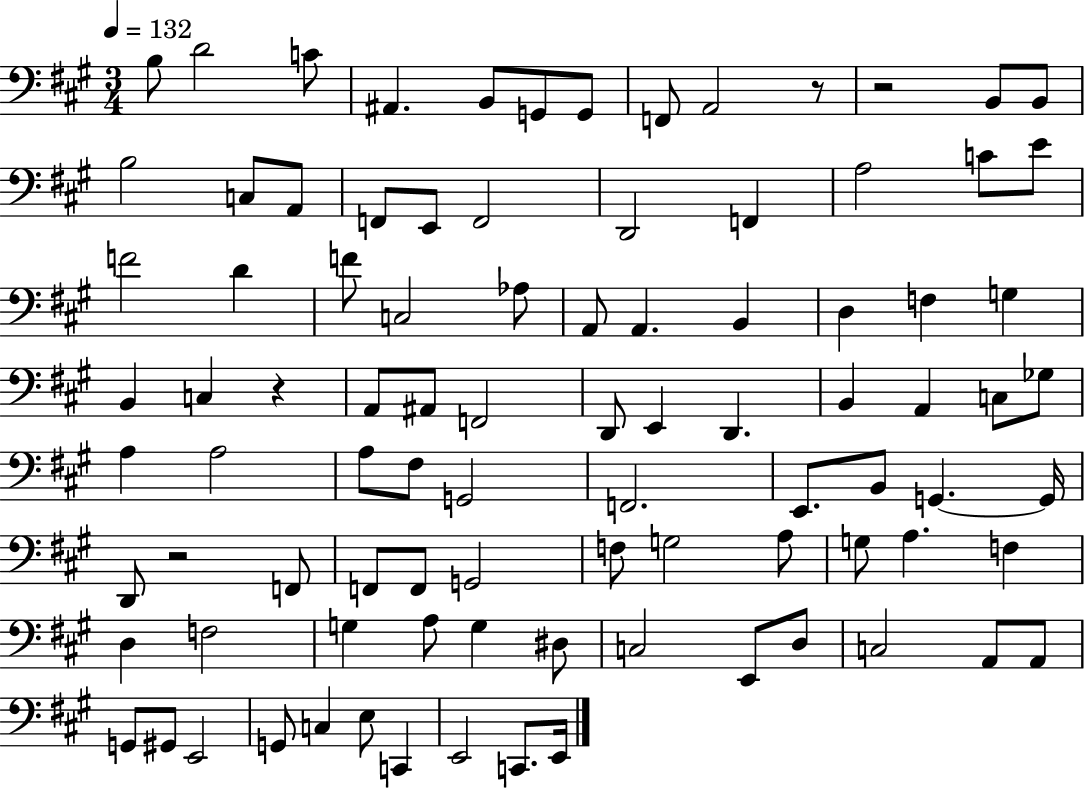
B3/e D4/h C4/e A#2/q. B2/e G2/e G2/e F2/e A2/h R/e R/h B2/e B2/e B3/h C3/e A2/e F2/e E2/e F2/h D2/h F2/q A3/h C4/e E4/e F4/h D4/q F4/e C3/h Ab3/e A2/e A2/q. B2/q D3/q F3/q G3/q B2/q C3/q R/q A2/e A#2/e F2/h D2/e E2/q D2/q. B2/q A2/q C3/e Gb3/e A3/q A3/h A3/e F#3/e G2/h F2/h. E2/e. B2/e G2/q. G2/s D2/e R/h F2/e F2/e F2/e G2/h F3/e G3/h A3/e G3/e A3/q. F3/q D3/q F3/h G3/q A3/e G3/q D#3/e C3/h E2/e D3/e C3/h A2/e A2/e G2/e G#2/e E2/h G2/e C3/q E3/e C2/q E2/h C2/e. E2/s